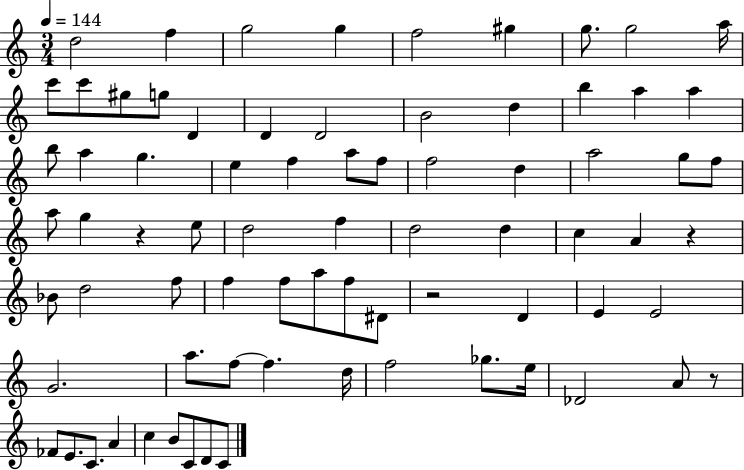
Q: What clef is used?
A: treble